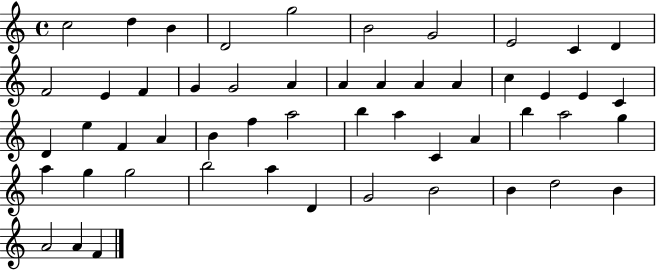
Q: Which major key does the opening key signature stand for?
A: C major